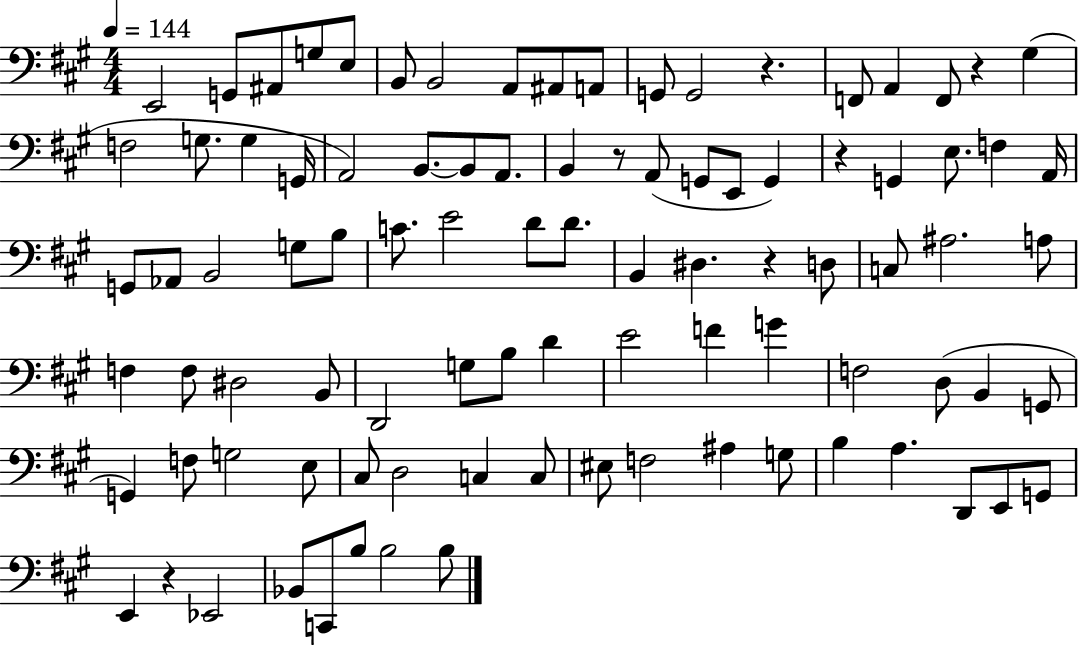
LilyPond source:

{
  \clef bass
  \numericTimeSignature
  \time 4/4
  \key a \major
  \tempo 4 = 144
  e,2 g,8 ais,8 g8 e8 | b,8 b,2 a,8 ais,8 a,8 | g,8 g,2 r4. | f,8 a,4 f,8 r4 gis4( | \break f2 g8. g4 g,16 | a,2) b,8.~ b,8 a,8. | b,4 r8 a,8( g,8 e,8 g,4) | r4 g,4 e8. f4 a,16 | \break g,8 aes,8 b,2 g8 b8 | c'8. e'2 d'8 d'8. | b,4 dis4. r4 d8 | c8 ais2. a8 | \break f4 f8 dis2 b,8 | d,2 g8 b8 d'4 | e'2 f'4 g'4 | f2 d8( b,4 g,8 | \break g,4) f8 g2 e8 | cis8 d2 c4 c8 | eis8 f2 ais4 g8 | b4 a4. d,8 e,8 g,8 | \break e,4 r4 ees,2 | bes,8 c,8 b8 b2 b8 | \bar "|."
}